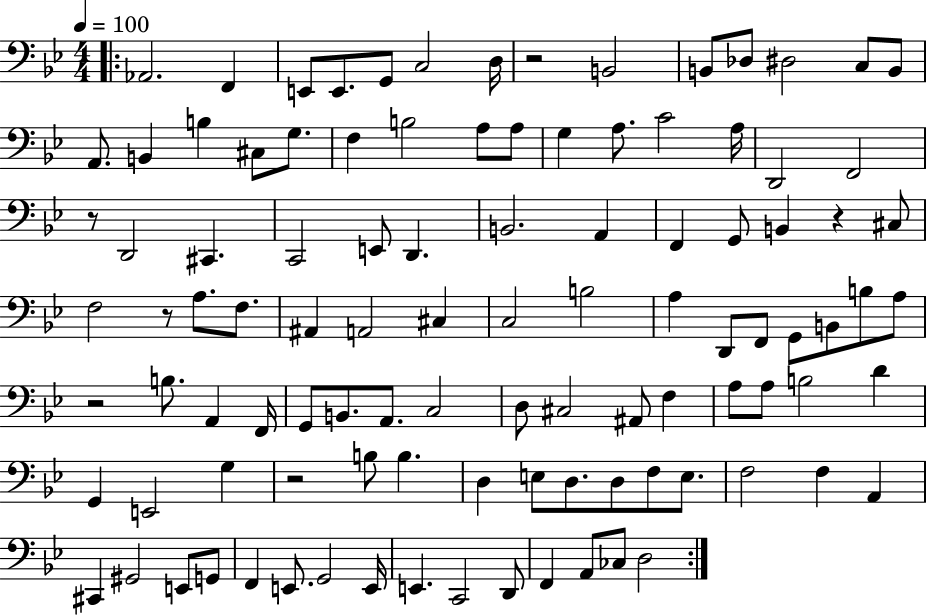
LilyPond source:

{
  \clef bass
  \numericTimeSignature
  \time 4/4
  \key bes \major
  \tempo 4 = 100
  \repeat volta 2 { \bar ".|:" aes,2. f,4 | e,8 e,8. g,8 c2 d16 | r2 b,2 | b,8 des8 dis2 c8 b,8 | \break a,8. b,4 b4 cis8 g8. | f4 b2 a8 a8 | g4 a8. c'2 a16 | d,2 f,2 | \break r8 d,2 cis,4. | c,2 e,8 d,4. | b,2. a,4 | f,4 g,8 b,4 r4 cis8 | \break f2 r8 a8. f8. | ais,4 a,2 cis4 | c2 b2 | a4 d,8 f,8 g,8 b,8 b8 a8 | \break r2 b8. a,4 f,16 | g,8 b,8. a,8. c2 | d8 cis2 ais,8 f4 | a8 a8 b2 d'4 | \break g,4 e,2 g4 | r2 b8 b4. | d4 e8 d8. d8 f8 e8. | f2 f4 a,4 | \break cis,4 gis,2 e,8 g,8 | f,4 e,8. g,2 e,16 | e,4. c,2 d,8 | f,4 a,8 ces8 d2 | \break }
}